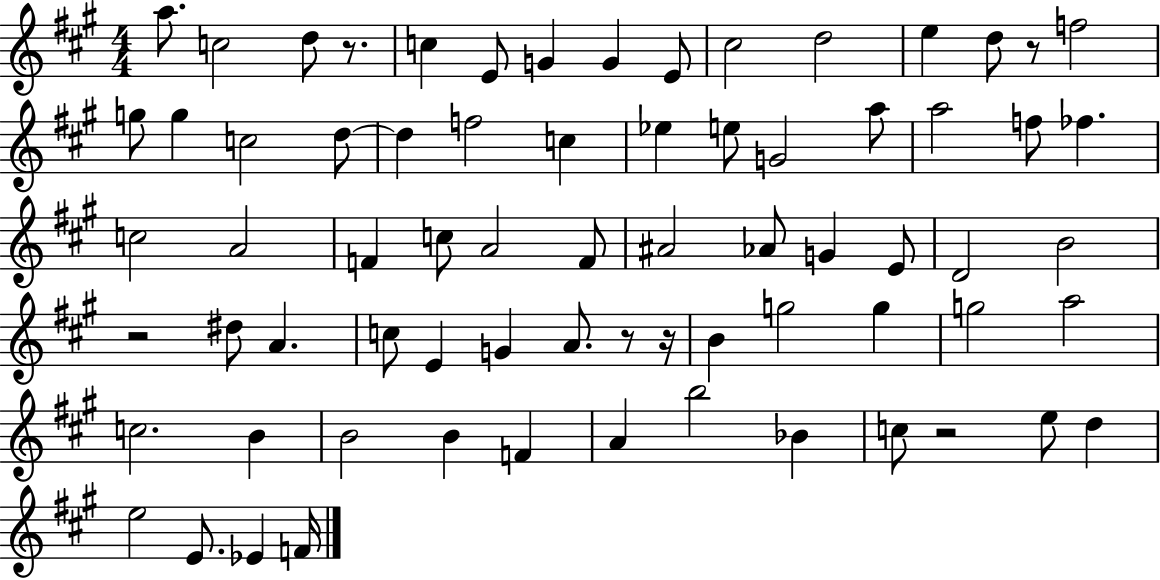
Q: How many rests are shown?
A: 6